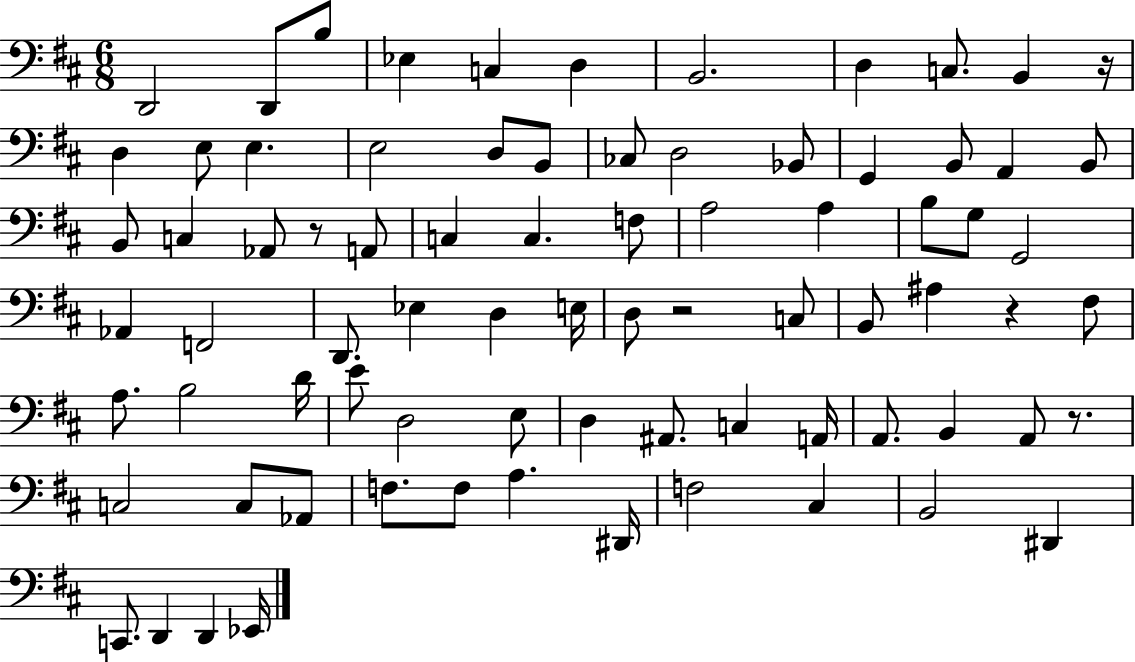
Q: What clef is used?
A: bass